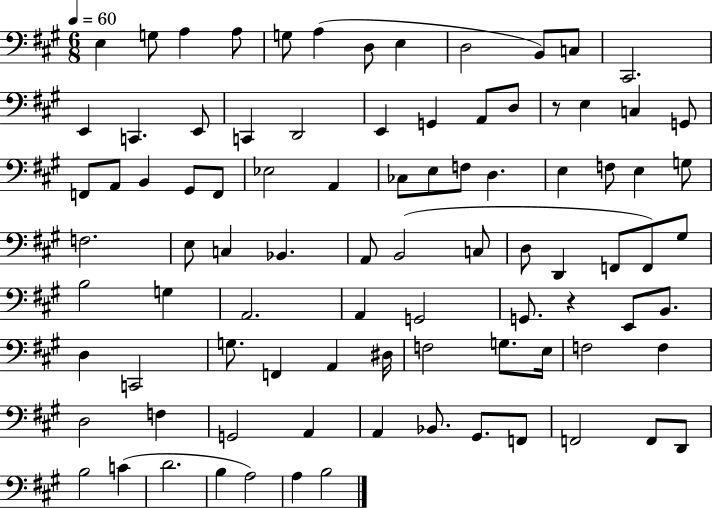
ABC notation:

X:1
T:
M:6/8
L:1/8
Q:1/4=60
K:A clef=bass
E,2 =G, A,2 A, | =G, (A,2 D, E,2 | D,4 B,,) =C, | C,,6 |
E,,2 =C,,3 E,, | =C,,2 D,,4 | E,,2 =G,,2 A,, D, | z E,2 =C,2 =G,, |
=F,, A,, B,,2 G,, =F,, | _E,4 A,,2 | _C, E, =F, D,3 | E,2 =F, E,2 =G, |
=F,6 | E, =C,2 _B,,3 | A,, (B,,4 =C, | D, D,,2 =F,, =F,,) G, |
B,4 =G,2 | A,,6 | A,,2 =G,,4 | =G,,3/2 z2 E,, B,,3/2 |
D,2 =C,,4 | =G,3/2 =F,,2 A,,2 ^D,/2 | =F,4 =G,3/2 E,/2 | =F,4 =F,2 |
D,4 =F,2 | =G,,4 A,,2 | A,,2 _B,,3/2 G,,3/2 =F,, | =F,,4 =F,, D,, |
B,4 (=C2 | D6 | B,2 A,4) | A,2 B,4 |]